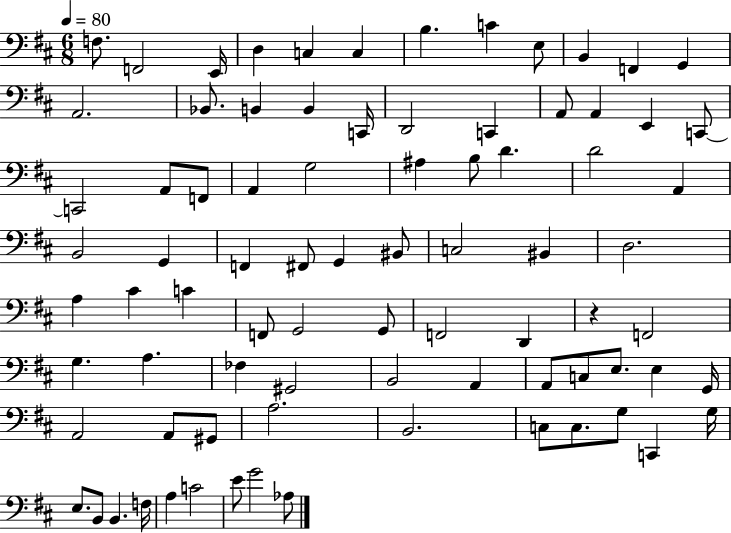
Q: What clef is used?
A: bass